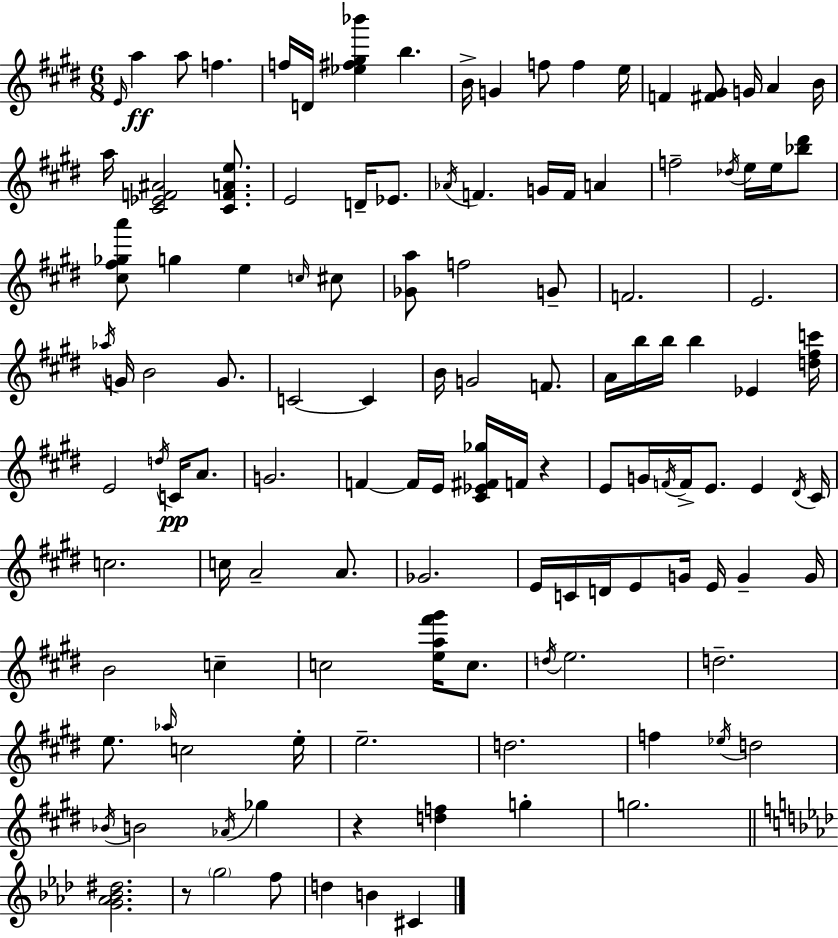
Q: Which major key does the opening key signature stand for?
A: E major